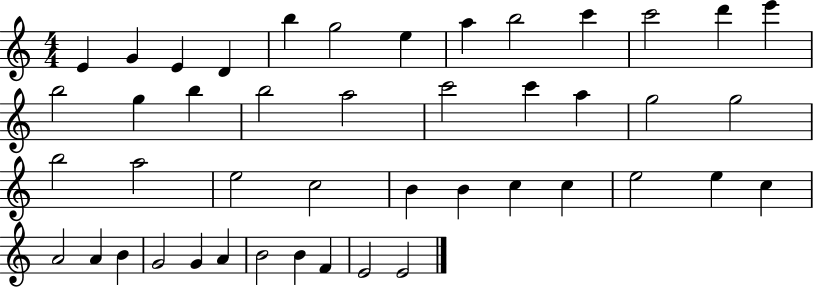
{
  \clef treble
  \numericTimeSignature
  \time 4/4
  \key c \major
  e'4 g'4 e'4 d'4 | b''4 g''2 e''4 | a''4 b''2 c'''4 | c'''2 d'''4 e'''4 | \break b''2 g''4 b''4 | b''2 a''2 | c'''2 c'''4 a''4 | g''2 g''2 | \break b''2 a''2 | e''2 c''2 | b'4 b'4 c''4 c''4 | e''2 e''4 c''4 | \break a'2 a'4 b'4 | g'2 g'4 a'4 | b'2 b'4 f'4 | e'2 e'2 | \break \bar "|."
}